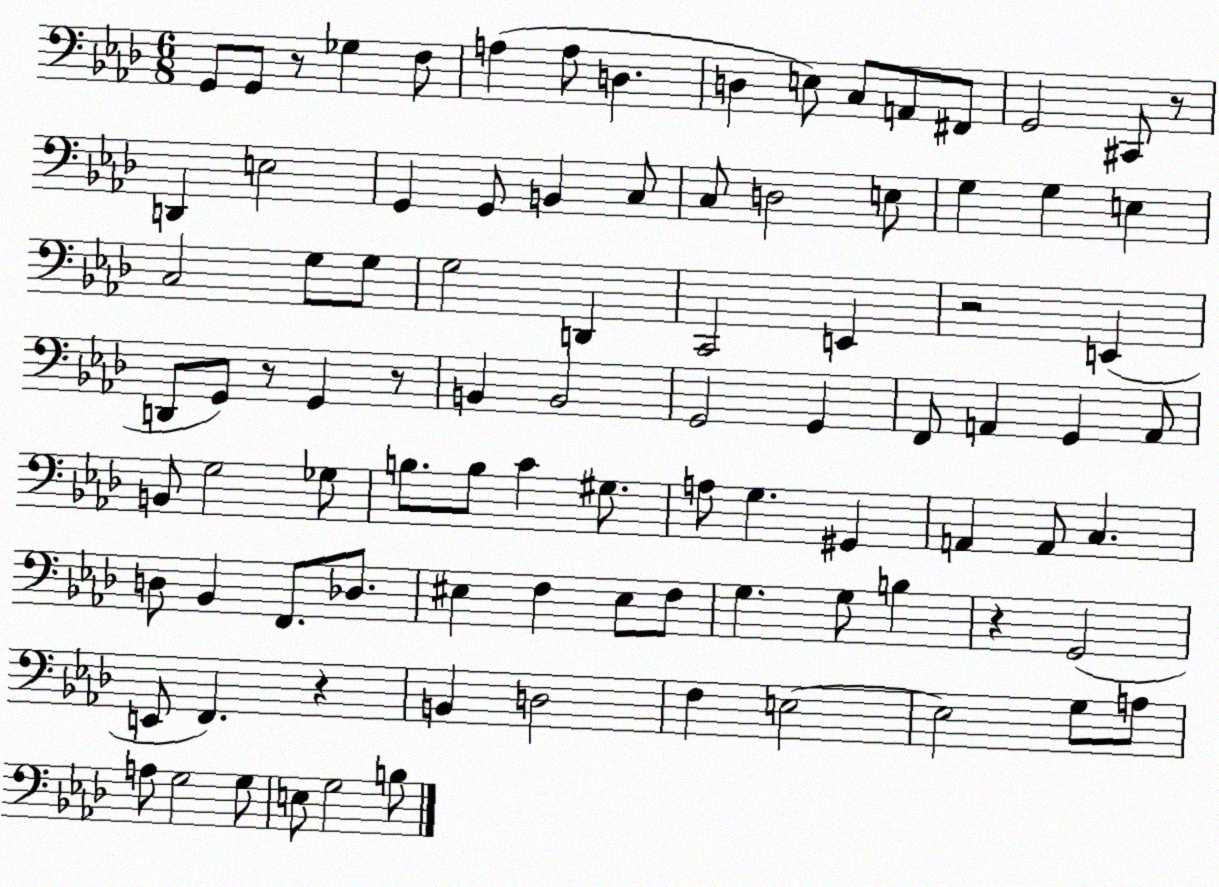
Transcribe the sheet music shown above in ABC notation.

X:1
T:
M:6/8
L:1/8
K:Ab clef=bass
G,, G,, z _G,2 F, | (=A,2 =A, =D,3 | =D,2 =E,) C, =A,, ^F,, | G,,4 ^C,, z |
=D,,2 =E,4 | G,,2 G,, =B,,2 C, | C, =D,4 =E, | G,2 G,2 =E,2 |
C,4 G, G, | G,4 =D,,2 | C,,4 =E,,2 | z4 (=E,,2 |
=D,, G,,) z G,,2 z | =B,,2 =B,,4 | G,,4 G,,2 | F,, =A,,2 G,,2 =A,, |
=B,, G,4 _G, | =B,3/2 =B, C2 ^G,3/2 | =A, G,3 ^G,,2 | =A,,2 =A,, C,3 |
=D, B,,2 F,,3/2 _D,3/2 | ^E,2 F,2 ^E, F, | G,3 G, =B,2 | z2 (G,,4 |
=E,, F,,3) z2 | =B,,2 =D,4 | F,2 =E,4- | =E,4 G, =A, |
=A, G,4 G, | =E, G,4 =B, |]